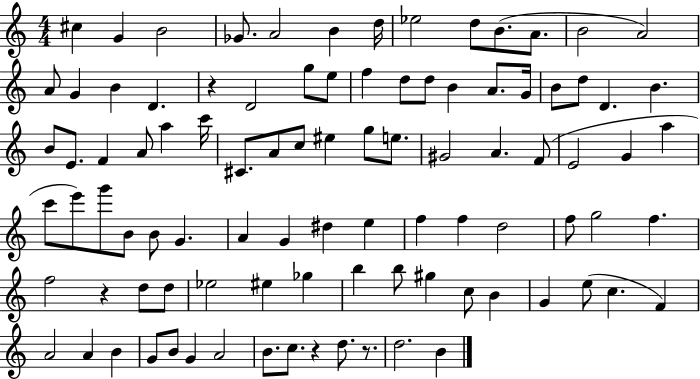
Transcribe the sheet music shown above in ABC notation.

X:1
T:
M:4/4
L:1/8
K:C
^c2 G2 B4 | _G3/2 A4 B2 d/2 | _e4 d (B3/2 A3/2 | B4 A4) |
A G2 B2 D3 | z2 D4 g e | f2 d d B2 A3/2 G/2 | B d D3 B3 |
B E3/2 F2 A a2 c'/2 | ^C3/2 A =c ^e2 g =e3/2 | ^G4 A3 (F | E4 G2 a2 |
c' e') g' B B G3 | A2 G2 ^d2 e2 | f2 f2 d4 | f g4 f3 |
f4 z2 d d | _e4 ^e2 _g2 | b2 b ^g2 c B2 | G2 (e c3 F2) |
A4 A2 B2 | G B G2 A4 | B3/2 c3/2 z2 d3/2 z3/2 | d6 B2 |]